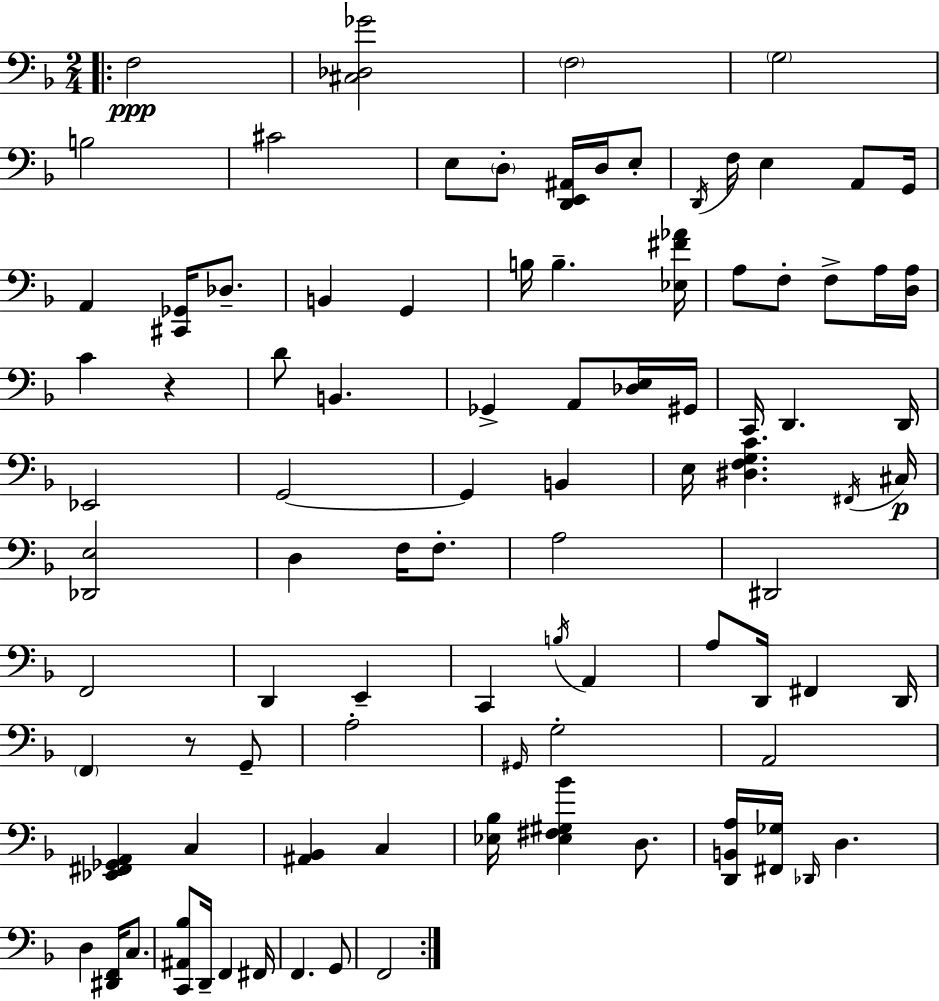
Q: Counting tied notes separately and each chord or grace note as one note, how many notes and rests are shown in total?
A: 92